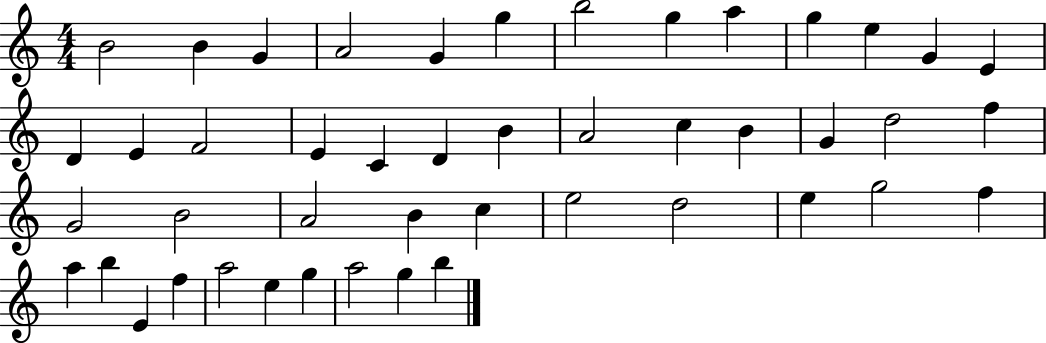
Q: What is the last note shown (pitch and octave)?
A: B5